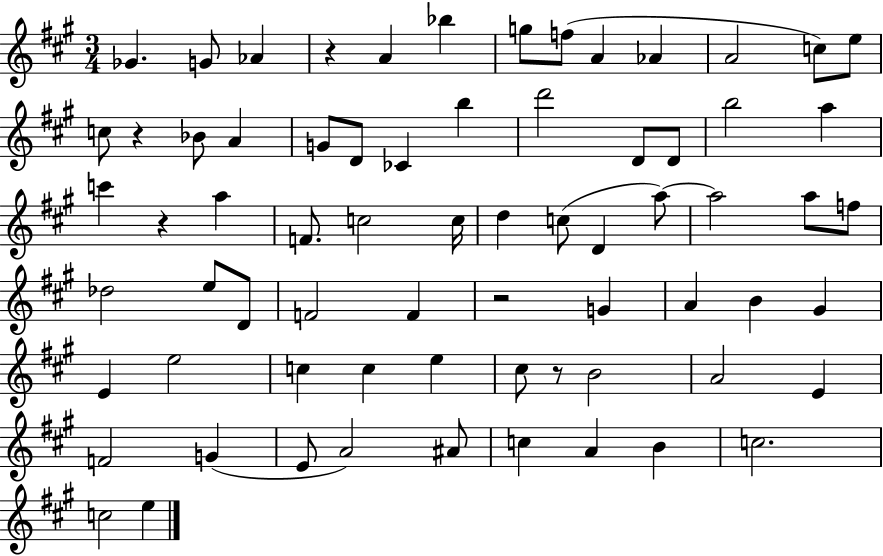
Gb4/q. G4/e Ab4/q R/q A4/q Bb5/q G5/e F5/e A4/q Ab4/q A4/h C5/e E5/e C5/e R/q Bb4/e A4/q G4/e D4/e Cb4/q B5/q D6/h D4/e D4/e B5/h A5/q C6/q R/q A5/q F4/e. C5/h C5/s D5/q C5/e D4/q A5/e A5/h A5/e F5/e Db5/h E5/e D4/e F4/h F4/q R/h G4/q A4/q B4/q G#4/q E4/q E5/h C5/q C5/q E5/q C#5/e R/e B4/h A4/h E4/q F4/h G4/q E4/e A4/h A#4/e C5/q A4/q B4/q C5/h. C5/h E5/q